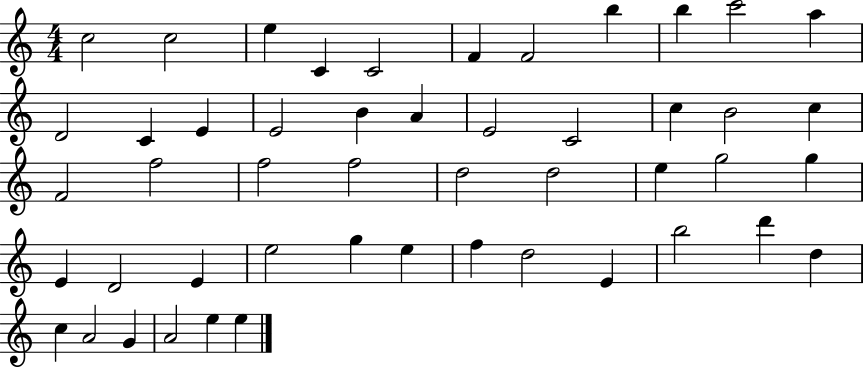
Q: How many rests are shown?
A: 0